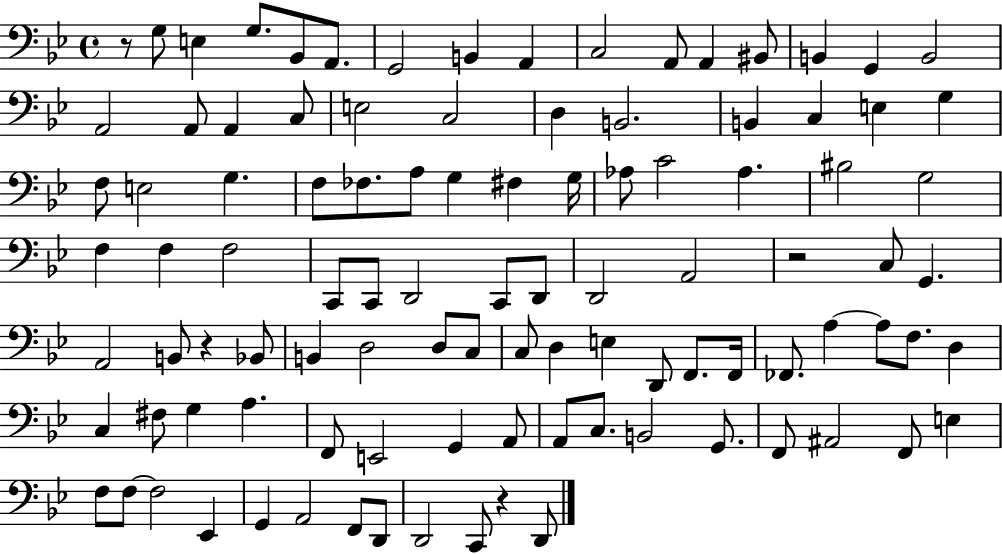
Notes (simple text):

R/e G3/e E3/q G3/e. Bb2/e A2/e. G2/h B2/q A2/q C3/h A2/e A2/q B#2/e B2/q G2/q B2/h A2/h A2/e A2/q C3/e E3/h C3/h D3/q B2/h. B2/q C3/q E3/q G3/q F3/e E3/h G3/q. F3/e Fb3/e. A3/e G3/q F#3/q G3/s Ab3/e C4/h Ab3/q. B#3/h G3/h F3/q F3/q F3/h C2/e C2/e D2/h C2/e D2/e D2/h A2/h R/h C3/e G2/q. A2/h B2/e R/q Bb2/e B2/q D3/h D3/e C3/e C3/e D3/q E3/q D2/e F2/e. F2/s Fb2/e. A3/q A3/e F3/e. D3/q C3/q F#3/e G3/q A3/q. F2/e E2/h G2/q A2/e A2/e C3/e. B2/h G2/e. F2/e A#2/h F2/e E3/q F3/e F3/e F3/h Eb2/q G2/q A2/h F2/e D2/e D2/h C2/e R/q D2/e